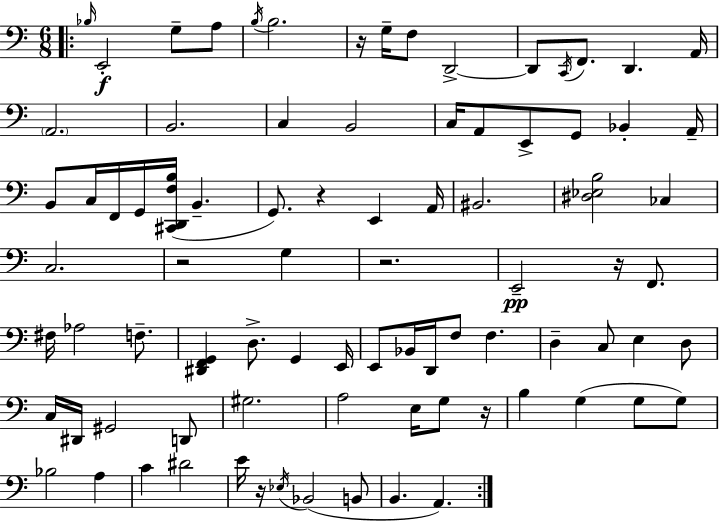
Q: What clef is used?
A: bass